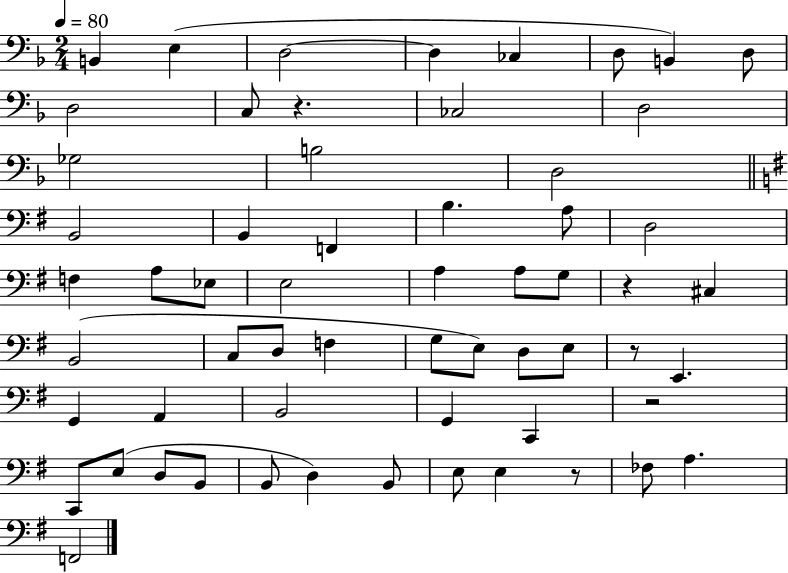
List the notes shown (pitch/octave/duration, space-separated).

B2/q E3/q D3/h D3/q Cb3/q D3/e B2/q D3/e D3/h C3/e R/q. Cb3/h D3/h Gb3/h B3/h D3/h B2/h B2/q F2/q B3/q. A3/e D3/h F3/q A3/e Eb3/e E3/h A3/q A3/e G3/e R/q C#3/q B2/h C3/e D3/e F3/q G3/e E3/e D3/e E3/e R/e E2/q. G2/q A2/q B2/h G2/q C2/q R/h C2/e E3/e D3/e B2/e B2/e D3/q B2/e E3/e E3/q R/e Fb3/e A3/q. F2/h